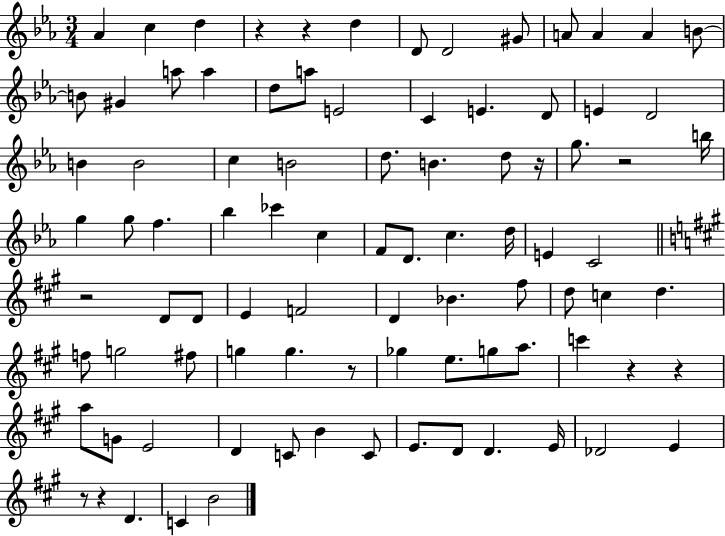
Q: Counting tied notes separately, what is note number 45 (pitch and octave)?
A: D4